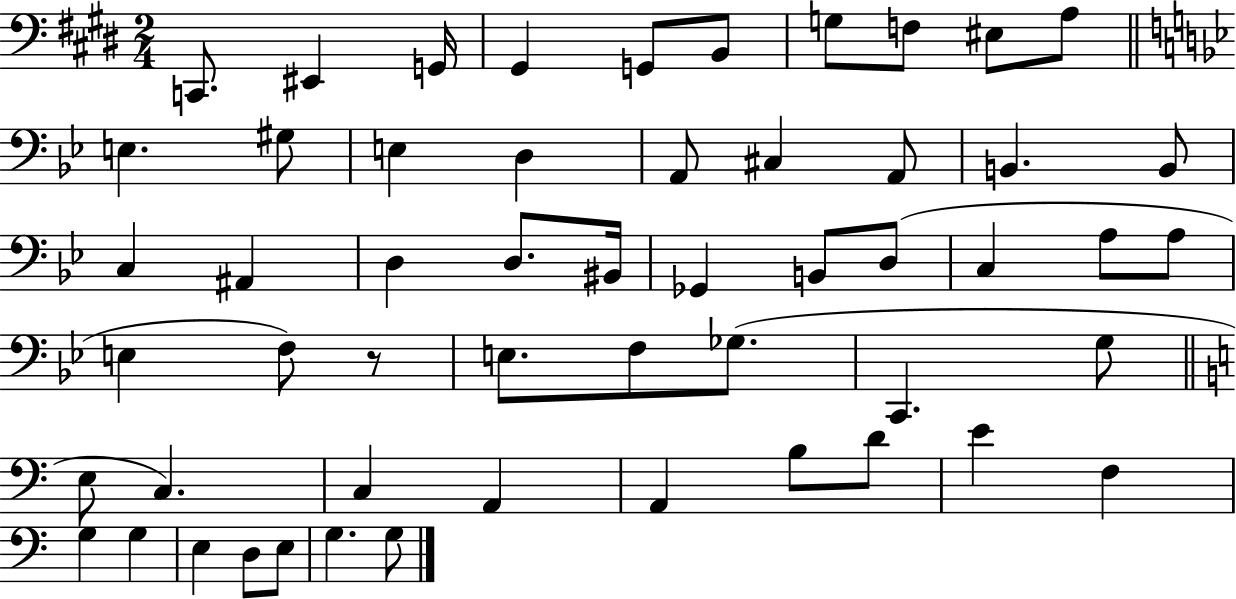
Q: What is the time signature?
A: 2/4